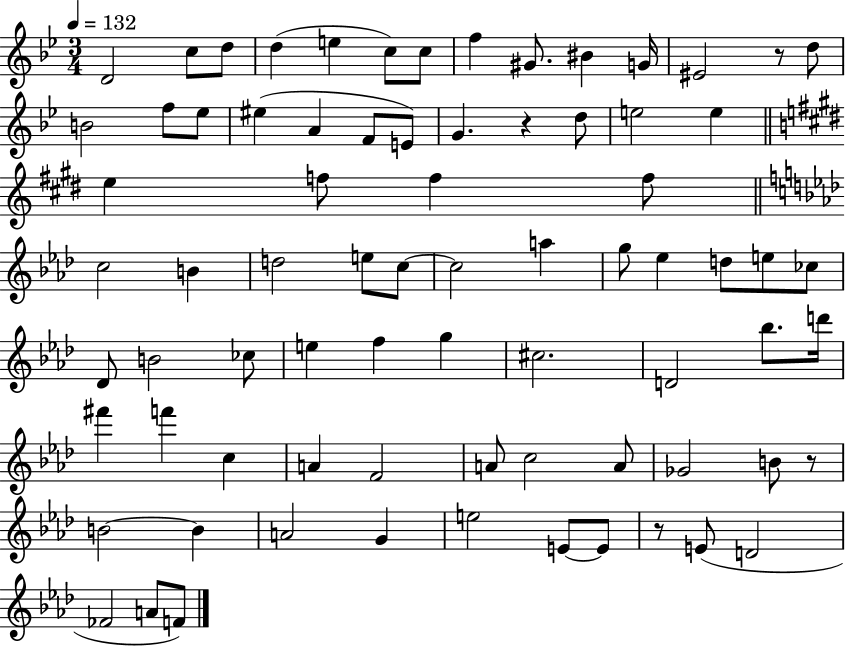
X:1
T:
M:3/4
L:1/8
Q:1/4=132
K:Bb
D4 c d | (d2 =e2 c) c | f2 ^G3/2 ^B2 =G/2 | ^E4 z d |
=B4 f e | (^e2 A2 F =E) | G3 z2 d | =e4 =e2 ||
K:E
e2 =f =f2 =f ||
K:Fm
c4 =B2 | =d4 =e c- | c4 =a2 | g e2 =d =e _c |
D =B4 _c | =e2 f2 g2 | ^c6 | =D4 b3/2 =d'/2 |
^f'2 =f'2 c2 | =A2 F4 | =A c4 =A | _G4 =B z |
=B4- =B2 | =A4 G2 | =e4 =E- =E | z (=E =D4 |
_F4 =A =F) |]